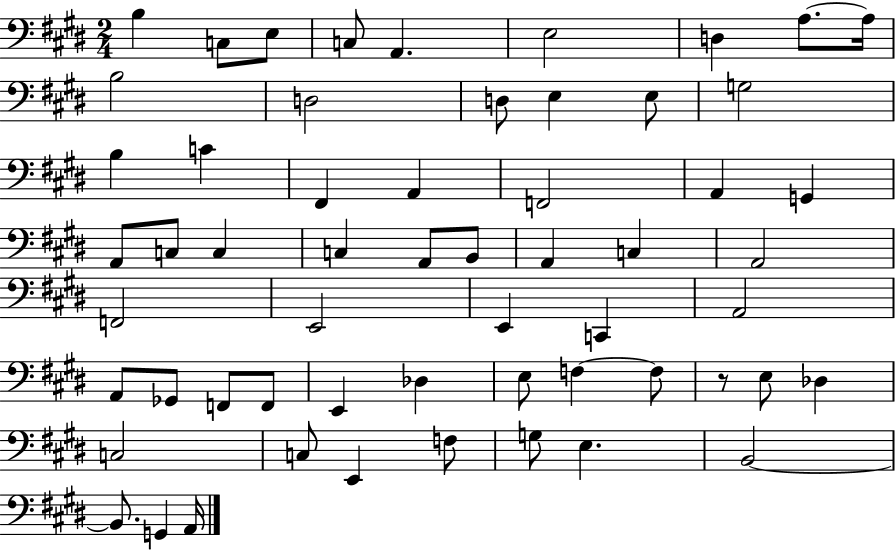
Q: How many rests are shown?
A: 1